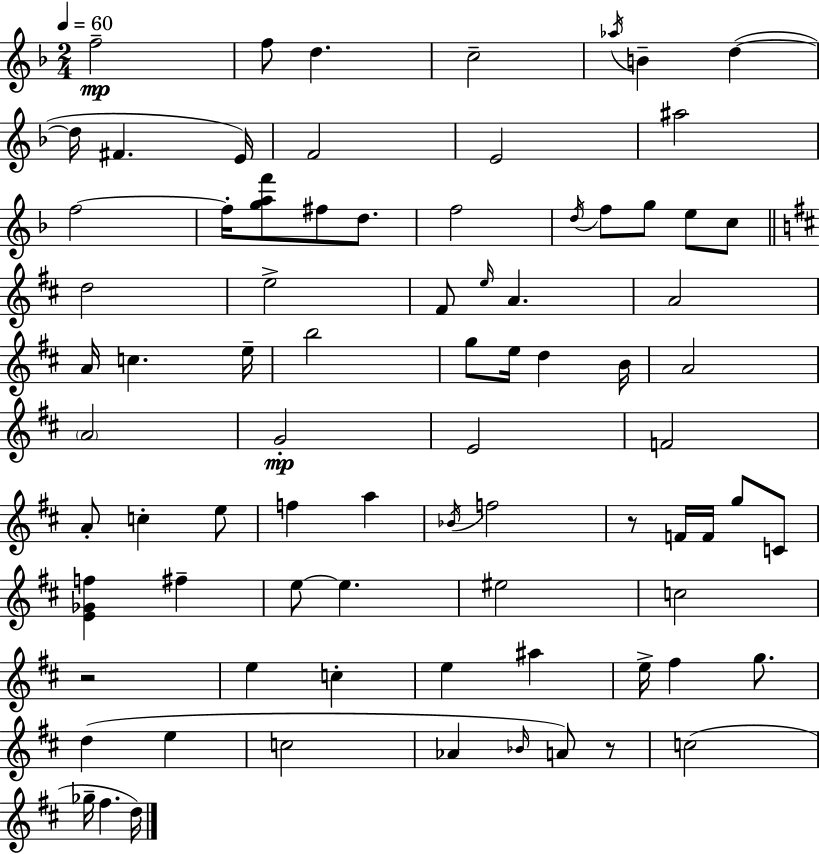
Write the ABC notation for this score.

X:1
T:
M:2/4
L:1/8
Q:1/4=60
K:F
!mp!!tenuto!f4 | f d3 | !tenuto!c4 | {/_a/2} !tenuto!=B2 (d2- |
d/2 ^F3 E/2) | F4 | E4 | ^a4 |
f4- | .f/2 [gaf'] ^f d3/2 | f4 | {/d/2} f g e c ||
K:Bm
d4 | !accent!e4 | F {e/2} A3 | A4 |
A/2 =c3 !tenuto!e/2 | b4 | g e/2 d2 B/2 | A4 |
A4 | !mp!.G4 | E4 | =F4 |
.A .=c2 e | =f2 a2 | {/_B/2} =f4 | z =F/2 =F/2 g =C |
[E_G=f]2 !tenuto!^f2 | e- e3 | ^e4 | =c4 |
z4 | e2 .=c2 | e2 ^a2 | !accent!e/2 f2 g3/2 |
(d2 e2 | =c4 | _A2 {_B/2} =A) z | (=c4 |
!tenuto!_g/2 f3 d/2) |]